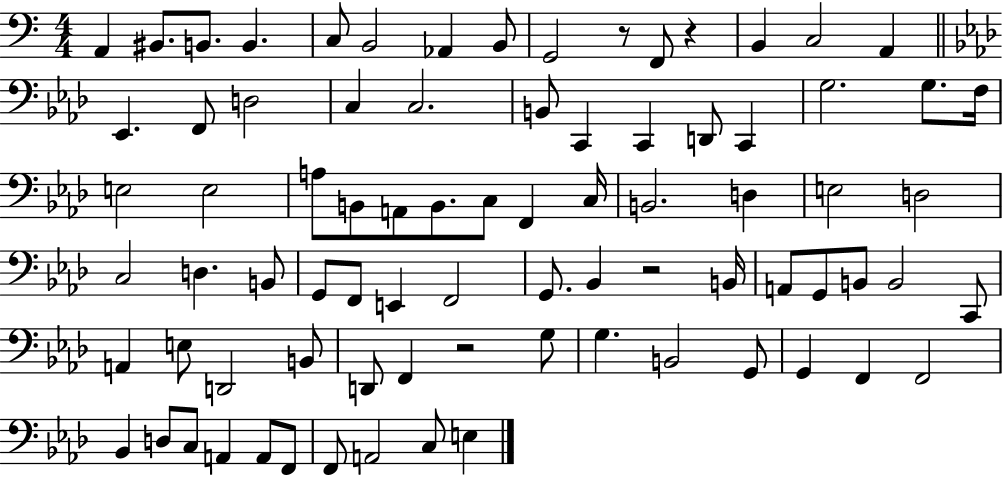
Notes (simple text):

A2/q B#2/e. B2/e. B2/q. C3/e B2/h Ab2/q B2/e G2/h R/e F2/e R/q B2/q C3/h A2/q Eb2/q. F2/e D3/h C3/q C3/h. B2/e C2/q C2/q D2/e C2/q G3/h. G3/e. F3/s E3/h E3/h A3/e B2/e A2/e B2/e. C3/e F2/q C3/s B2/h. D3/q E3/h D3/h C3/h D3/q. B2/e G2/e F2/e E2/q F2/h G2/e. Bb2/q R/h B2/s A2/e G2/e B2/e B2/h C2/e A2/q E3/e D2/h B2/e D2/e F2/q R/h G3/e G3/q. B2/h G2/e G2/q F2/q F2/h Bb2/q D3/e C3/e A2/q A2/e F2/e F2/e A2/h C3/e E3/q